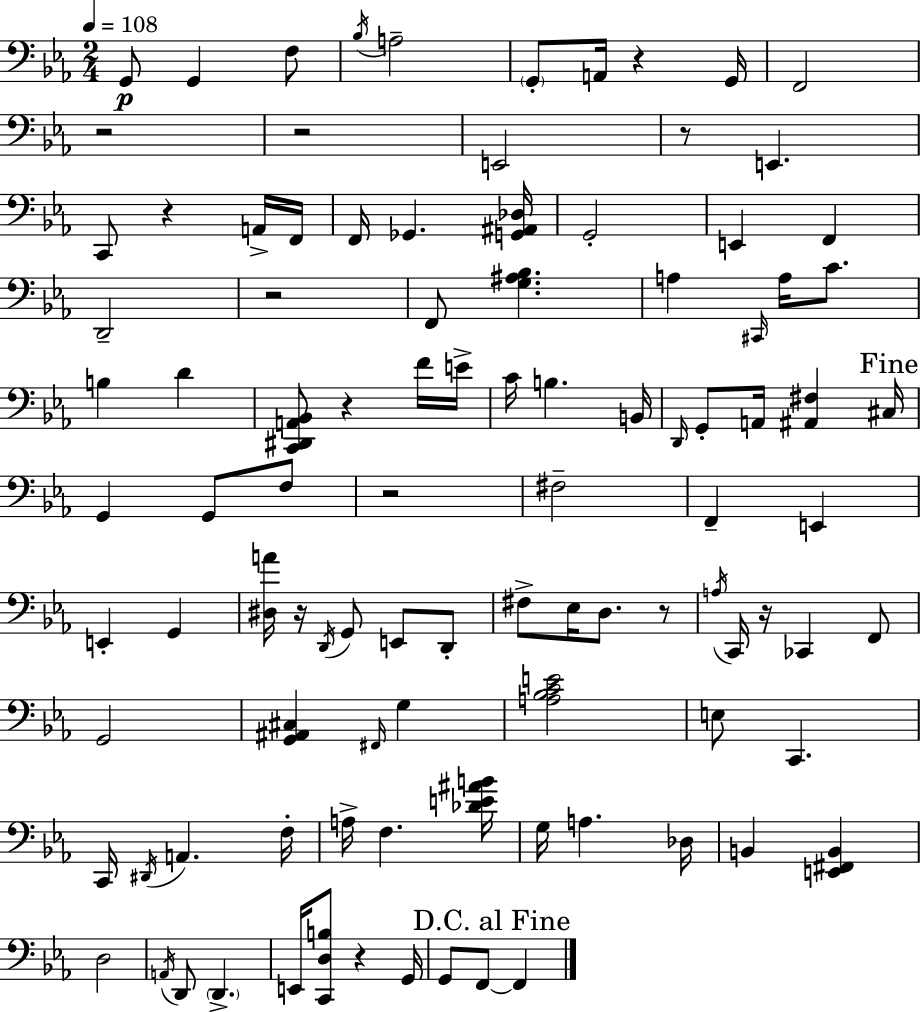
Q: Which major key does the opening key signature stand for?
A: Eb major